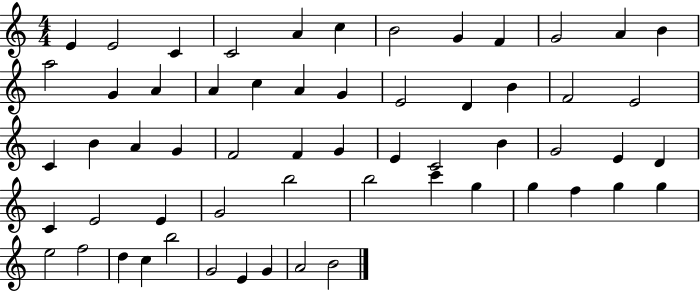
X:1
T:
M:4/4
L:1/8
K:C
E2 E4 C2 | C4 A2 c2 | B4 G2 F2 | G4 A2 B2 |
a4 G2 A2 | A2 c2 A2 G2 | E4 D2 B2 | F4 E4 |
C2 B2 A2 G2 | F4 F2 G2 | E2 C4 B2 | G4 E2 D2 |
C2 E4 E2 | G4 b4 | b4 c'2 g2 | g2 f2 g2 g2 |
e4 f4 | d2 c2 b4 | G4 E2 G2 | A4 B4 |]